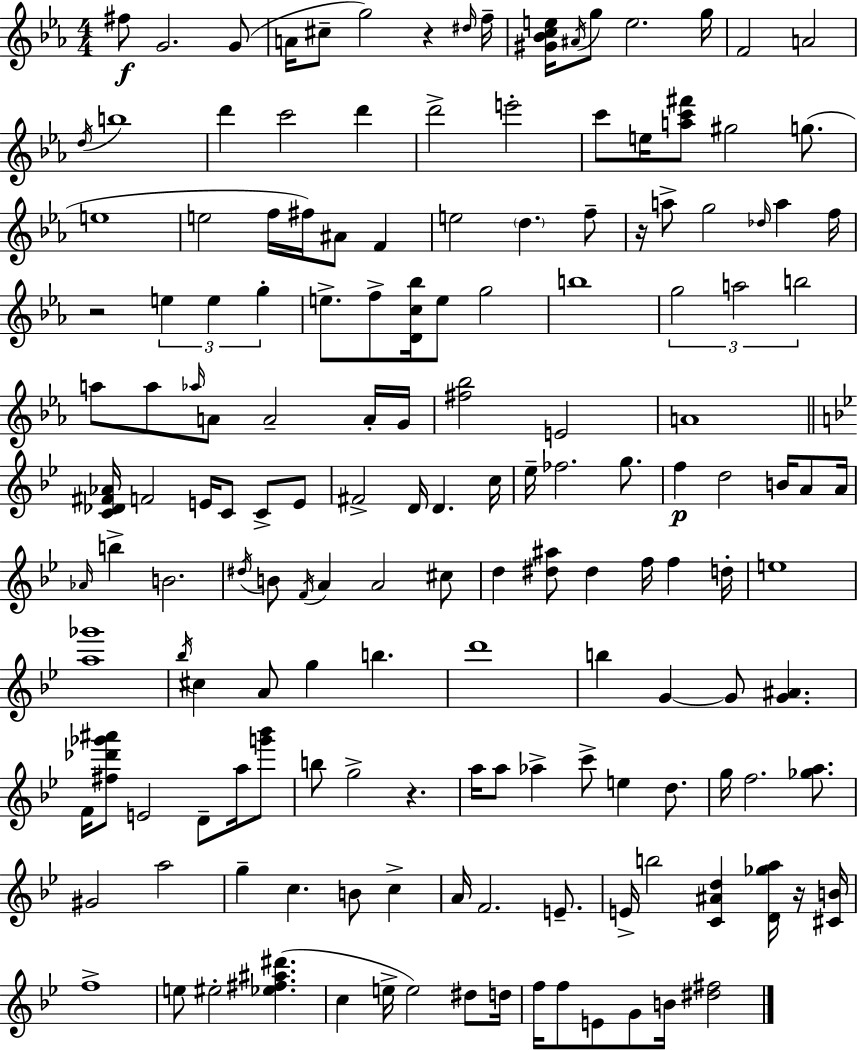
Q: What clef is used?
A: treble